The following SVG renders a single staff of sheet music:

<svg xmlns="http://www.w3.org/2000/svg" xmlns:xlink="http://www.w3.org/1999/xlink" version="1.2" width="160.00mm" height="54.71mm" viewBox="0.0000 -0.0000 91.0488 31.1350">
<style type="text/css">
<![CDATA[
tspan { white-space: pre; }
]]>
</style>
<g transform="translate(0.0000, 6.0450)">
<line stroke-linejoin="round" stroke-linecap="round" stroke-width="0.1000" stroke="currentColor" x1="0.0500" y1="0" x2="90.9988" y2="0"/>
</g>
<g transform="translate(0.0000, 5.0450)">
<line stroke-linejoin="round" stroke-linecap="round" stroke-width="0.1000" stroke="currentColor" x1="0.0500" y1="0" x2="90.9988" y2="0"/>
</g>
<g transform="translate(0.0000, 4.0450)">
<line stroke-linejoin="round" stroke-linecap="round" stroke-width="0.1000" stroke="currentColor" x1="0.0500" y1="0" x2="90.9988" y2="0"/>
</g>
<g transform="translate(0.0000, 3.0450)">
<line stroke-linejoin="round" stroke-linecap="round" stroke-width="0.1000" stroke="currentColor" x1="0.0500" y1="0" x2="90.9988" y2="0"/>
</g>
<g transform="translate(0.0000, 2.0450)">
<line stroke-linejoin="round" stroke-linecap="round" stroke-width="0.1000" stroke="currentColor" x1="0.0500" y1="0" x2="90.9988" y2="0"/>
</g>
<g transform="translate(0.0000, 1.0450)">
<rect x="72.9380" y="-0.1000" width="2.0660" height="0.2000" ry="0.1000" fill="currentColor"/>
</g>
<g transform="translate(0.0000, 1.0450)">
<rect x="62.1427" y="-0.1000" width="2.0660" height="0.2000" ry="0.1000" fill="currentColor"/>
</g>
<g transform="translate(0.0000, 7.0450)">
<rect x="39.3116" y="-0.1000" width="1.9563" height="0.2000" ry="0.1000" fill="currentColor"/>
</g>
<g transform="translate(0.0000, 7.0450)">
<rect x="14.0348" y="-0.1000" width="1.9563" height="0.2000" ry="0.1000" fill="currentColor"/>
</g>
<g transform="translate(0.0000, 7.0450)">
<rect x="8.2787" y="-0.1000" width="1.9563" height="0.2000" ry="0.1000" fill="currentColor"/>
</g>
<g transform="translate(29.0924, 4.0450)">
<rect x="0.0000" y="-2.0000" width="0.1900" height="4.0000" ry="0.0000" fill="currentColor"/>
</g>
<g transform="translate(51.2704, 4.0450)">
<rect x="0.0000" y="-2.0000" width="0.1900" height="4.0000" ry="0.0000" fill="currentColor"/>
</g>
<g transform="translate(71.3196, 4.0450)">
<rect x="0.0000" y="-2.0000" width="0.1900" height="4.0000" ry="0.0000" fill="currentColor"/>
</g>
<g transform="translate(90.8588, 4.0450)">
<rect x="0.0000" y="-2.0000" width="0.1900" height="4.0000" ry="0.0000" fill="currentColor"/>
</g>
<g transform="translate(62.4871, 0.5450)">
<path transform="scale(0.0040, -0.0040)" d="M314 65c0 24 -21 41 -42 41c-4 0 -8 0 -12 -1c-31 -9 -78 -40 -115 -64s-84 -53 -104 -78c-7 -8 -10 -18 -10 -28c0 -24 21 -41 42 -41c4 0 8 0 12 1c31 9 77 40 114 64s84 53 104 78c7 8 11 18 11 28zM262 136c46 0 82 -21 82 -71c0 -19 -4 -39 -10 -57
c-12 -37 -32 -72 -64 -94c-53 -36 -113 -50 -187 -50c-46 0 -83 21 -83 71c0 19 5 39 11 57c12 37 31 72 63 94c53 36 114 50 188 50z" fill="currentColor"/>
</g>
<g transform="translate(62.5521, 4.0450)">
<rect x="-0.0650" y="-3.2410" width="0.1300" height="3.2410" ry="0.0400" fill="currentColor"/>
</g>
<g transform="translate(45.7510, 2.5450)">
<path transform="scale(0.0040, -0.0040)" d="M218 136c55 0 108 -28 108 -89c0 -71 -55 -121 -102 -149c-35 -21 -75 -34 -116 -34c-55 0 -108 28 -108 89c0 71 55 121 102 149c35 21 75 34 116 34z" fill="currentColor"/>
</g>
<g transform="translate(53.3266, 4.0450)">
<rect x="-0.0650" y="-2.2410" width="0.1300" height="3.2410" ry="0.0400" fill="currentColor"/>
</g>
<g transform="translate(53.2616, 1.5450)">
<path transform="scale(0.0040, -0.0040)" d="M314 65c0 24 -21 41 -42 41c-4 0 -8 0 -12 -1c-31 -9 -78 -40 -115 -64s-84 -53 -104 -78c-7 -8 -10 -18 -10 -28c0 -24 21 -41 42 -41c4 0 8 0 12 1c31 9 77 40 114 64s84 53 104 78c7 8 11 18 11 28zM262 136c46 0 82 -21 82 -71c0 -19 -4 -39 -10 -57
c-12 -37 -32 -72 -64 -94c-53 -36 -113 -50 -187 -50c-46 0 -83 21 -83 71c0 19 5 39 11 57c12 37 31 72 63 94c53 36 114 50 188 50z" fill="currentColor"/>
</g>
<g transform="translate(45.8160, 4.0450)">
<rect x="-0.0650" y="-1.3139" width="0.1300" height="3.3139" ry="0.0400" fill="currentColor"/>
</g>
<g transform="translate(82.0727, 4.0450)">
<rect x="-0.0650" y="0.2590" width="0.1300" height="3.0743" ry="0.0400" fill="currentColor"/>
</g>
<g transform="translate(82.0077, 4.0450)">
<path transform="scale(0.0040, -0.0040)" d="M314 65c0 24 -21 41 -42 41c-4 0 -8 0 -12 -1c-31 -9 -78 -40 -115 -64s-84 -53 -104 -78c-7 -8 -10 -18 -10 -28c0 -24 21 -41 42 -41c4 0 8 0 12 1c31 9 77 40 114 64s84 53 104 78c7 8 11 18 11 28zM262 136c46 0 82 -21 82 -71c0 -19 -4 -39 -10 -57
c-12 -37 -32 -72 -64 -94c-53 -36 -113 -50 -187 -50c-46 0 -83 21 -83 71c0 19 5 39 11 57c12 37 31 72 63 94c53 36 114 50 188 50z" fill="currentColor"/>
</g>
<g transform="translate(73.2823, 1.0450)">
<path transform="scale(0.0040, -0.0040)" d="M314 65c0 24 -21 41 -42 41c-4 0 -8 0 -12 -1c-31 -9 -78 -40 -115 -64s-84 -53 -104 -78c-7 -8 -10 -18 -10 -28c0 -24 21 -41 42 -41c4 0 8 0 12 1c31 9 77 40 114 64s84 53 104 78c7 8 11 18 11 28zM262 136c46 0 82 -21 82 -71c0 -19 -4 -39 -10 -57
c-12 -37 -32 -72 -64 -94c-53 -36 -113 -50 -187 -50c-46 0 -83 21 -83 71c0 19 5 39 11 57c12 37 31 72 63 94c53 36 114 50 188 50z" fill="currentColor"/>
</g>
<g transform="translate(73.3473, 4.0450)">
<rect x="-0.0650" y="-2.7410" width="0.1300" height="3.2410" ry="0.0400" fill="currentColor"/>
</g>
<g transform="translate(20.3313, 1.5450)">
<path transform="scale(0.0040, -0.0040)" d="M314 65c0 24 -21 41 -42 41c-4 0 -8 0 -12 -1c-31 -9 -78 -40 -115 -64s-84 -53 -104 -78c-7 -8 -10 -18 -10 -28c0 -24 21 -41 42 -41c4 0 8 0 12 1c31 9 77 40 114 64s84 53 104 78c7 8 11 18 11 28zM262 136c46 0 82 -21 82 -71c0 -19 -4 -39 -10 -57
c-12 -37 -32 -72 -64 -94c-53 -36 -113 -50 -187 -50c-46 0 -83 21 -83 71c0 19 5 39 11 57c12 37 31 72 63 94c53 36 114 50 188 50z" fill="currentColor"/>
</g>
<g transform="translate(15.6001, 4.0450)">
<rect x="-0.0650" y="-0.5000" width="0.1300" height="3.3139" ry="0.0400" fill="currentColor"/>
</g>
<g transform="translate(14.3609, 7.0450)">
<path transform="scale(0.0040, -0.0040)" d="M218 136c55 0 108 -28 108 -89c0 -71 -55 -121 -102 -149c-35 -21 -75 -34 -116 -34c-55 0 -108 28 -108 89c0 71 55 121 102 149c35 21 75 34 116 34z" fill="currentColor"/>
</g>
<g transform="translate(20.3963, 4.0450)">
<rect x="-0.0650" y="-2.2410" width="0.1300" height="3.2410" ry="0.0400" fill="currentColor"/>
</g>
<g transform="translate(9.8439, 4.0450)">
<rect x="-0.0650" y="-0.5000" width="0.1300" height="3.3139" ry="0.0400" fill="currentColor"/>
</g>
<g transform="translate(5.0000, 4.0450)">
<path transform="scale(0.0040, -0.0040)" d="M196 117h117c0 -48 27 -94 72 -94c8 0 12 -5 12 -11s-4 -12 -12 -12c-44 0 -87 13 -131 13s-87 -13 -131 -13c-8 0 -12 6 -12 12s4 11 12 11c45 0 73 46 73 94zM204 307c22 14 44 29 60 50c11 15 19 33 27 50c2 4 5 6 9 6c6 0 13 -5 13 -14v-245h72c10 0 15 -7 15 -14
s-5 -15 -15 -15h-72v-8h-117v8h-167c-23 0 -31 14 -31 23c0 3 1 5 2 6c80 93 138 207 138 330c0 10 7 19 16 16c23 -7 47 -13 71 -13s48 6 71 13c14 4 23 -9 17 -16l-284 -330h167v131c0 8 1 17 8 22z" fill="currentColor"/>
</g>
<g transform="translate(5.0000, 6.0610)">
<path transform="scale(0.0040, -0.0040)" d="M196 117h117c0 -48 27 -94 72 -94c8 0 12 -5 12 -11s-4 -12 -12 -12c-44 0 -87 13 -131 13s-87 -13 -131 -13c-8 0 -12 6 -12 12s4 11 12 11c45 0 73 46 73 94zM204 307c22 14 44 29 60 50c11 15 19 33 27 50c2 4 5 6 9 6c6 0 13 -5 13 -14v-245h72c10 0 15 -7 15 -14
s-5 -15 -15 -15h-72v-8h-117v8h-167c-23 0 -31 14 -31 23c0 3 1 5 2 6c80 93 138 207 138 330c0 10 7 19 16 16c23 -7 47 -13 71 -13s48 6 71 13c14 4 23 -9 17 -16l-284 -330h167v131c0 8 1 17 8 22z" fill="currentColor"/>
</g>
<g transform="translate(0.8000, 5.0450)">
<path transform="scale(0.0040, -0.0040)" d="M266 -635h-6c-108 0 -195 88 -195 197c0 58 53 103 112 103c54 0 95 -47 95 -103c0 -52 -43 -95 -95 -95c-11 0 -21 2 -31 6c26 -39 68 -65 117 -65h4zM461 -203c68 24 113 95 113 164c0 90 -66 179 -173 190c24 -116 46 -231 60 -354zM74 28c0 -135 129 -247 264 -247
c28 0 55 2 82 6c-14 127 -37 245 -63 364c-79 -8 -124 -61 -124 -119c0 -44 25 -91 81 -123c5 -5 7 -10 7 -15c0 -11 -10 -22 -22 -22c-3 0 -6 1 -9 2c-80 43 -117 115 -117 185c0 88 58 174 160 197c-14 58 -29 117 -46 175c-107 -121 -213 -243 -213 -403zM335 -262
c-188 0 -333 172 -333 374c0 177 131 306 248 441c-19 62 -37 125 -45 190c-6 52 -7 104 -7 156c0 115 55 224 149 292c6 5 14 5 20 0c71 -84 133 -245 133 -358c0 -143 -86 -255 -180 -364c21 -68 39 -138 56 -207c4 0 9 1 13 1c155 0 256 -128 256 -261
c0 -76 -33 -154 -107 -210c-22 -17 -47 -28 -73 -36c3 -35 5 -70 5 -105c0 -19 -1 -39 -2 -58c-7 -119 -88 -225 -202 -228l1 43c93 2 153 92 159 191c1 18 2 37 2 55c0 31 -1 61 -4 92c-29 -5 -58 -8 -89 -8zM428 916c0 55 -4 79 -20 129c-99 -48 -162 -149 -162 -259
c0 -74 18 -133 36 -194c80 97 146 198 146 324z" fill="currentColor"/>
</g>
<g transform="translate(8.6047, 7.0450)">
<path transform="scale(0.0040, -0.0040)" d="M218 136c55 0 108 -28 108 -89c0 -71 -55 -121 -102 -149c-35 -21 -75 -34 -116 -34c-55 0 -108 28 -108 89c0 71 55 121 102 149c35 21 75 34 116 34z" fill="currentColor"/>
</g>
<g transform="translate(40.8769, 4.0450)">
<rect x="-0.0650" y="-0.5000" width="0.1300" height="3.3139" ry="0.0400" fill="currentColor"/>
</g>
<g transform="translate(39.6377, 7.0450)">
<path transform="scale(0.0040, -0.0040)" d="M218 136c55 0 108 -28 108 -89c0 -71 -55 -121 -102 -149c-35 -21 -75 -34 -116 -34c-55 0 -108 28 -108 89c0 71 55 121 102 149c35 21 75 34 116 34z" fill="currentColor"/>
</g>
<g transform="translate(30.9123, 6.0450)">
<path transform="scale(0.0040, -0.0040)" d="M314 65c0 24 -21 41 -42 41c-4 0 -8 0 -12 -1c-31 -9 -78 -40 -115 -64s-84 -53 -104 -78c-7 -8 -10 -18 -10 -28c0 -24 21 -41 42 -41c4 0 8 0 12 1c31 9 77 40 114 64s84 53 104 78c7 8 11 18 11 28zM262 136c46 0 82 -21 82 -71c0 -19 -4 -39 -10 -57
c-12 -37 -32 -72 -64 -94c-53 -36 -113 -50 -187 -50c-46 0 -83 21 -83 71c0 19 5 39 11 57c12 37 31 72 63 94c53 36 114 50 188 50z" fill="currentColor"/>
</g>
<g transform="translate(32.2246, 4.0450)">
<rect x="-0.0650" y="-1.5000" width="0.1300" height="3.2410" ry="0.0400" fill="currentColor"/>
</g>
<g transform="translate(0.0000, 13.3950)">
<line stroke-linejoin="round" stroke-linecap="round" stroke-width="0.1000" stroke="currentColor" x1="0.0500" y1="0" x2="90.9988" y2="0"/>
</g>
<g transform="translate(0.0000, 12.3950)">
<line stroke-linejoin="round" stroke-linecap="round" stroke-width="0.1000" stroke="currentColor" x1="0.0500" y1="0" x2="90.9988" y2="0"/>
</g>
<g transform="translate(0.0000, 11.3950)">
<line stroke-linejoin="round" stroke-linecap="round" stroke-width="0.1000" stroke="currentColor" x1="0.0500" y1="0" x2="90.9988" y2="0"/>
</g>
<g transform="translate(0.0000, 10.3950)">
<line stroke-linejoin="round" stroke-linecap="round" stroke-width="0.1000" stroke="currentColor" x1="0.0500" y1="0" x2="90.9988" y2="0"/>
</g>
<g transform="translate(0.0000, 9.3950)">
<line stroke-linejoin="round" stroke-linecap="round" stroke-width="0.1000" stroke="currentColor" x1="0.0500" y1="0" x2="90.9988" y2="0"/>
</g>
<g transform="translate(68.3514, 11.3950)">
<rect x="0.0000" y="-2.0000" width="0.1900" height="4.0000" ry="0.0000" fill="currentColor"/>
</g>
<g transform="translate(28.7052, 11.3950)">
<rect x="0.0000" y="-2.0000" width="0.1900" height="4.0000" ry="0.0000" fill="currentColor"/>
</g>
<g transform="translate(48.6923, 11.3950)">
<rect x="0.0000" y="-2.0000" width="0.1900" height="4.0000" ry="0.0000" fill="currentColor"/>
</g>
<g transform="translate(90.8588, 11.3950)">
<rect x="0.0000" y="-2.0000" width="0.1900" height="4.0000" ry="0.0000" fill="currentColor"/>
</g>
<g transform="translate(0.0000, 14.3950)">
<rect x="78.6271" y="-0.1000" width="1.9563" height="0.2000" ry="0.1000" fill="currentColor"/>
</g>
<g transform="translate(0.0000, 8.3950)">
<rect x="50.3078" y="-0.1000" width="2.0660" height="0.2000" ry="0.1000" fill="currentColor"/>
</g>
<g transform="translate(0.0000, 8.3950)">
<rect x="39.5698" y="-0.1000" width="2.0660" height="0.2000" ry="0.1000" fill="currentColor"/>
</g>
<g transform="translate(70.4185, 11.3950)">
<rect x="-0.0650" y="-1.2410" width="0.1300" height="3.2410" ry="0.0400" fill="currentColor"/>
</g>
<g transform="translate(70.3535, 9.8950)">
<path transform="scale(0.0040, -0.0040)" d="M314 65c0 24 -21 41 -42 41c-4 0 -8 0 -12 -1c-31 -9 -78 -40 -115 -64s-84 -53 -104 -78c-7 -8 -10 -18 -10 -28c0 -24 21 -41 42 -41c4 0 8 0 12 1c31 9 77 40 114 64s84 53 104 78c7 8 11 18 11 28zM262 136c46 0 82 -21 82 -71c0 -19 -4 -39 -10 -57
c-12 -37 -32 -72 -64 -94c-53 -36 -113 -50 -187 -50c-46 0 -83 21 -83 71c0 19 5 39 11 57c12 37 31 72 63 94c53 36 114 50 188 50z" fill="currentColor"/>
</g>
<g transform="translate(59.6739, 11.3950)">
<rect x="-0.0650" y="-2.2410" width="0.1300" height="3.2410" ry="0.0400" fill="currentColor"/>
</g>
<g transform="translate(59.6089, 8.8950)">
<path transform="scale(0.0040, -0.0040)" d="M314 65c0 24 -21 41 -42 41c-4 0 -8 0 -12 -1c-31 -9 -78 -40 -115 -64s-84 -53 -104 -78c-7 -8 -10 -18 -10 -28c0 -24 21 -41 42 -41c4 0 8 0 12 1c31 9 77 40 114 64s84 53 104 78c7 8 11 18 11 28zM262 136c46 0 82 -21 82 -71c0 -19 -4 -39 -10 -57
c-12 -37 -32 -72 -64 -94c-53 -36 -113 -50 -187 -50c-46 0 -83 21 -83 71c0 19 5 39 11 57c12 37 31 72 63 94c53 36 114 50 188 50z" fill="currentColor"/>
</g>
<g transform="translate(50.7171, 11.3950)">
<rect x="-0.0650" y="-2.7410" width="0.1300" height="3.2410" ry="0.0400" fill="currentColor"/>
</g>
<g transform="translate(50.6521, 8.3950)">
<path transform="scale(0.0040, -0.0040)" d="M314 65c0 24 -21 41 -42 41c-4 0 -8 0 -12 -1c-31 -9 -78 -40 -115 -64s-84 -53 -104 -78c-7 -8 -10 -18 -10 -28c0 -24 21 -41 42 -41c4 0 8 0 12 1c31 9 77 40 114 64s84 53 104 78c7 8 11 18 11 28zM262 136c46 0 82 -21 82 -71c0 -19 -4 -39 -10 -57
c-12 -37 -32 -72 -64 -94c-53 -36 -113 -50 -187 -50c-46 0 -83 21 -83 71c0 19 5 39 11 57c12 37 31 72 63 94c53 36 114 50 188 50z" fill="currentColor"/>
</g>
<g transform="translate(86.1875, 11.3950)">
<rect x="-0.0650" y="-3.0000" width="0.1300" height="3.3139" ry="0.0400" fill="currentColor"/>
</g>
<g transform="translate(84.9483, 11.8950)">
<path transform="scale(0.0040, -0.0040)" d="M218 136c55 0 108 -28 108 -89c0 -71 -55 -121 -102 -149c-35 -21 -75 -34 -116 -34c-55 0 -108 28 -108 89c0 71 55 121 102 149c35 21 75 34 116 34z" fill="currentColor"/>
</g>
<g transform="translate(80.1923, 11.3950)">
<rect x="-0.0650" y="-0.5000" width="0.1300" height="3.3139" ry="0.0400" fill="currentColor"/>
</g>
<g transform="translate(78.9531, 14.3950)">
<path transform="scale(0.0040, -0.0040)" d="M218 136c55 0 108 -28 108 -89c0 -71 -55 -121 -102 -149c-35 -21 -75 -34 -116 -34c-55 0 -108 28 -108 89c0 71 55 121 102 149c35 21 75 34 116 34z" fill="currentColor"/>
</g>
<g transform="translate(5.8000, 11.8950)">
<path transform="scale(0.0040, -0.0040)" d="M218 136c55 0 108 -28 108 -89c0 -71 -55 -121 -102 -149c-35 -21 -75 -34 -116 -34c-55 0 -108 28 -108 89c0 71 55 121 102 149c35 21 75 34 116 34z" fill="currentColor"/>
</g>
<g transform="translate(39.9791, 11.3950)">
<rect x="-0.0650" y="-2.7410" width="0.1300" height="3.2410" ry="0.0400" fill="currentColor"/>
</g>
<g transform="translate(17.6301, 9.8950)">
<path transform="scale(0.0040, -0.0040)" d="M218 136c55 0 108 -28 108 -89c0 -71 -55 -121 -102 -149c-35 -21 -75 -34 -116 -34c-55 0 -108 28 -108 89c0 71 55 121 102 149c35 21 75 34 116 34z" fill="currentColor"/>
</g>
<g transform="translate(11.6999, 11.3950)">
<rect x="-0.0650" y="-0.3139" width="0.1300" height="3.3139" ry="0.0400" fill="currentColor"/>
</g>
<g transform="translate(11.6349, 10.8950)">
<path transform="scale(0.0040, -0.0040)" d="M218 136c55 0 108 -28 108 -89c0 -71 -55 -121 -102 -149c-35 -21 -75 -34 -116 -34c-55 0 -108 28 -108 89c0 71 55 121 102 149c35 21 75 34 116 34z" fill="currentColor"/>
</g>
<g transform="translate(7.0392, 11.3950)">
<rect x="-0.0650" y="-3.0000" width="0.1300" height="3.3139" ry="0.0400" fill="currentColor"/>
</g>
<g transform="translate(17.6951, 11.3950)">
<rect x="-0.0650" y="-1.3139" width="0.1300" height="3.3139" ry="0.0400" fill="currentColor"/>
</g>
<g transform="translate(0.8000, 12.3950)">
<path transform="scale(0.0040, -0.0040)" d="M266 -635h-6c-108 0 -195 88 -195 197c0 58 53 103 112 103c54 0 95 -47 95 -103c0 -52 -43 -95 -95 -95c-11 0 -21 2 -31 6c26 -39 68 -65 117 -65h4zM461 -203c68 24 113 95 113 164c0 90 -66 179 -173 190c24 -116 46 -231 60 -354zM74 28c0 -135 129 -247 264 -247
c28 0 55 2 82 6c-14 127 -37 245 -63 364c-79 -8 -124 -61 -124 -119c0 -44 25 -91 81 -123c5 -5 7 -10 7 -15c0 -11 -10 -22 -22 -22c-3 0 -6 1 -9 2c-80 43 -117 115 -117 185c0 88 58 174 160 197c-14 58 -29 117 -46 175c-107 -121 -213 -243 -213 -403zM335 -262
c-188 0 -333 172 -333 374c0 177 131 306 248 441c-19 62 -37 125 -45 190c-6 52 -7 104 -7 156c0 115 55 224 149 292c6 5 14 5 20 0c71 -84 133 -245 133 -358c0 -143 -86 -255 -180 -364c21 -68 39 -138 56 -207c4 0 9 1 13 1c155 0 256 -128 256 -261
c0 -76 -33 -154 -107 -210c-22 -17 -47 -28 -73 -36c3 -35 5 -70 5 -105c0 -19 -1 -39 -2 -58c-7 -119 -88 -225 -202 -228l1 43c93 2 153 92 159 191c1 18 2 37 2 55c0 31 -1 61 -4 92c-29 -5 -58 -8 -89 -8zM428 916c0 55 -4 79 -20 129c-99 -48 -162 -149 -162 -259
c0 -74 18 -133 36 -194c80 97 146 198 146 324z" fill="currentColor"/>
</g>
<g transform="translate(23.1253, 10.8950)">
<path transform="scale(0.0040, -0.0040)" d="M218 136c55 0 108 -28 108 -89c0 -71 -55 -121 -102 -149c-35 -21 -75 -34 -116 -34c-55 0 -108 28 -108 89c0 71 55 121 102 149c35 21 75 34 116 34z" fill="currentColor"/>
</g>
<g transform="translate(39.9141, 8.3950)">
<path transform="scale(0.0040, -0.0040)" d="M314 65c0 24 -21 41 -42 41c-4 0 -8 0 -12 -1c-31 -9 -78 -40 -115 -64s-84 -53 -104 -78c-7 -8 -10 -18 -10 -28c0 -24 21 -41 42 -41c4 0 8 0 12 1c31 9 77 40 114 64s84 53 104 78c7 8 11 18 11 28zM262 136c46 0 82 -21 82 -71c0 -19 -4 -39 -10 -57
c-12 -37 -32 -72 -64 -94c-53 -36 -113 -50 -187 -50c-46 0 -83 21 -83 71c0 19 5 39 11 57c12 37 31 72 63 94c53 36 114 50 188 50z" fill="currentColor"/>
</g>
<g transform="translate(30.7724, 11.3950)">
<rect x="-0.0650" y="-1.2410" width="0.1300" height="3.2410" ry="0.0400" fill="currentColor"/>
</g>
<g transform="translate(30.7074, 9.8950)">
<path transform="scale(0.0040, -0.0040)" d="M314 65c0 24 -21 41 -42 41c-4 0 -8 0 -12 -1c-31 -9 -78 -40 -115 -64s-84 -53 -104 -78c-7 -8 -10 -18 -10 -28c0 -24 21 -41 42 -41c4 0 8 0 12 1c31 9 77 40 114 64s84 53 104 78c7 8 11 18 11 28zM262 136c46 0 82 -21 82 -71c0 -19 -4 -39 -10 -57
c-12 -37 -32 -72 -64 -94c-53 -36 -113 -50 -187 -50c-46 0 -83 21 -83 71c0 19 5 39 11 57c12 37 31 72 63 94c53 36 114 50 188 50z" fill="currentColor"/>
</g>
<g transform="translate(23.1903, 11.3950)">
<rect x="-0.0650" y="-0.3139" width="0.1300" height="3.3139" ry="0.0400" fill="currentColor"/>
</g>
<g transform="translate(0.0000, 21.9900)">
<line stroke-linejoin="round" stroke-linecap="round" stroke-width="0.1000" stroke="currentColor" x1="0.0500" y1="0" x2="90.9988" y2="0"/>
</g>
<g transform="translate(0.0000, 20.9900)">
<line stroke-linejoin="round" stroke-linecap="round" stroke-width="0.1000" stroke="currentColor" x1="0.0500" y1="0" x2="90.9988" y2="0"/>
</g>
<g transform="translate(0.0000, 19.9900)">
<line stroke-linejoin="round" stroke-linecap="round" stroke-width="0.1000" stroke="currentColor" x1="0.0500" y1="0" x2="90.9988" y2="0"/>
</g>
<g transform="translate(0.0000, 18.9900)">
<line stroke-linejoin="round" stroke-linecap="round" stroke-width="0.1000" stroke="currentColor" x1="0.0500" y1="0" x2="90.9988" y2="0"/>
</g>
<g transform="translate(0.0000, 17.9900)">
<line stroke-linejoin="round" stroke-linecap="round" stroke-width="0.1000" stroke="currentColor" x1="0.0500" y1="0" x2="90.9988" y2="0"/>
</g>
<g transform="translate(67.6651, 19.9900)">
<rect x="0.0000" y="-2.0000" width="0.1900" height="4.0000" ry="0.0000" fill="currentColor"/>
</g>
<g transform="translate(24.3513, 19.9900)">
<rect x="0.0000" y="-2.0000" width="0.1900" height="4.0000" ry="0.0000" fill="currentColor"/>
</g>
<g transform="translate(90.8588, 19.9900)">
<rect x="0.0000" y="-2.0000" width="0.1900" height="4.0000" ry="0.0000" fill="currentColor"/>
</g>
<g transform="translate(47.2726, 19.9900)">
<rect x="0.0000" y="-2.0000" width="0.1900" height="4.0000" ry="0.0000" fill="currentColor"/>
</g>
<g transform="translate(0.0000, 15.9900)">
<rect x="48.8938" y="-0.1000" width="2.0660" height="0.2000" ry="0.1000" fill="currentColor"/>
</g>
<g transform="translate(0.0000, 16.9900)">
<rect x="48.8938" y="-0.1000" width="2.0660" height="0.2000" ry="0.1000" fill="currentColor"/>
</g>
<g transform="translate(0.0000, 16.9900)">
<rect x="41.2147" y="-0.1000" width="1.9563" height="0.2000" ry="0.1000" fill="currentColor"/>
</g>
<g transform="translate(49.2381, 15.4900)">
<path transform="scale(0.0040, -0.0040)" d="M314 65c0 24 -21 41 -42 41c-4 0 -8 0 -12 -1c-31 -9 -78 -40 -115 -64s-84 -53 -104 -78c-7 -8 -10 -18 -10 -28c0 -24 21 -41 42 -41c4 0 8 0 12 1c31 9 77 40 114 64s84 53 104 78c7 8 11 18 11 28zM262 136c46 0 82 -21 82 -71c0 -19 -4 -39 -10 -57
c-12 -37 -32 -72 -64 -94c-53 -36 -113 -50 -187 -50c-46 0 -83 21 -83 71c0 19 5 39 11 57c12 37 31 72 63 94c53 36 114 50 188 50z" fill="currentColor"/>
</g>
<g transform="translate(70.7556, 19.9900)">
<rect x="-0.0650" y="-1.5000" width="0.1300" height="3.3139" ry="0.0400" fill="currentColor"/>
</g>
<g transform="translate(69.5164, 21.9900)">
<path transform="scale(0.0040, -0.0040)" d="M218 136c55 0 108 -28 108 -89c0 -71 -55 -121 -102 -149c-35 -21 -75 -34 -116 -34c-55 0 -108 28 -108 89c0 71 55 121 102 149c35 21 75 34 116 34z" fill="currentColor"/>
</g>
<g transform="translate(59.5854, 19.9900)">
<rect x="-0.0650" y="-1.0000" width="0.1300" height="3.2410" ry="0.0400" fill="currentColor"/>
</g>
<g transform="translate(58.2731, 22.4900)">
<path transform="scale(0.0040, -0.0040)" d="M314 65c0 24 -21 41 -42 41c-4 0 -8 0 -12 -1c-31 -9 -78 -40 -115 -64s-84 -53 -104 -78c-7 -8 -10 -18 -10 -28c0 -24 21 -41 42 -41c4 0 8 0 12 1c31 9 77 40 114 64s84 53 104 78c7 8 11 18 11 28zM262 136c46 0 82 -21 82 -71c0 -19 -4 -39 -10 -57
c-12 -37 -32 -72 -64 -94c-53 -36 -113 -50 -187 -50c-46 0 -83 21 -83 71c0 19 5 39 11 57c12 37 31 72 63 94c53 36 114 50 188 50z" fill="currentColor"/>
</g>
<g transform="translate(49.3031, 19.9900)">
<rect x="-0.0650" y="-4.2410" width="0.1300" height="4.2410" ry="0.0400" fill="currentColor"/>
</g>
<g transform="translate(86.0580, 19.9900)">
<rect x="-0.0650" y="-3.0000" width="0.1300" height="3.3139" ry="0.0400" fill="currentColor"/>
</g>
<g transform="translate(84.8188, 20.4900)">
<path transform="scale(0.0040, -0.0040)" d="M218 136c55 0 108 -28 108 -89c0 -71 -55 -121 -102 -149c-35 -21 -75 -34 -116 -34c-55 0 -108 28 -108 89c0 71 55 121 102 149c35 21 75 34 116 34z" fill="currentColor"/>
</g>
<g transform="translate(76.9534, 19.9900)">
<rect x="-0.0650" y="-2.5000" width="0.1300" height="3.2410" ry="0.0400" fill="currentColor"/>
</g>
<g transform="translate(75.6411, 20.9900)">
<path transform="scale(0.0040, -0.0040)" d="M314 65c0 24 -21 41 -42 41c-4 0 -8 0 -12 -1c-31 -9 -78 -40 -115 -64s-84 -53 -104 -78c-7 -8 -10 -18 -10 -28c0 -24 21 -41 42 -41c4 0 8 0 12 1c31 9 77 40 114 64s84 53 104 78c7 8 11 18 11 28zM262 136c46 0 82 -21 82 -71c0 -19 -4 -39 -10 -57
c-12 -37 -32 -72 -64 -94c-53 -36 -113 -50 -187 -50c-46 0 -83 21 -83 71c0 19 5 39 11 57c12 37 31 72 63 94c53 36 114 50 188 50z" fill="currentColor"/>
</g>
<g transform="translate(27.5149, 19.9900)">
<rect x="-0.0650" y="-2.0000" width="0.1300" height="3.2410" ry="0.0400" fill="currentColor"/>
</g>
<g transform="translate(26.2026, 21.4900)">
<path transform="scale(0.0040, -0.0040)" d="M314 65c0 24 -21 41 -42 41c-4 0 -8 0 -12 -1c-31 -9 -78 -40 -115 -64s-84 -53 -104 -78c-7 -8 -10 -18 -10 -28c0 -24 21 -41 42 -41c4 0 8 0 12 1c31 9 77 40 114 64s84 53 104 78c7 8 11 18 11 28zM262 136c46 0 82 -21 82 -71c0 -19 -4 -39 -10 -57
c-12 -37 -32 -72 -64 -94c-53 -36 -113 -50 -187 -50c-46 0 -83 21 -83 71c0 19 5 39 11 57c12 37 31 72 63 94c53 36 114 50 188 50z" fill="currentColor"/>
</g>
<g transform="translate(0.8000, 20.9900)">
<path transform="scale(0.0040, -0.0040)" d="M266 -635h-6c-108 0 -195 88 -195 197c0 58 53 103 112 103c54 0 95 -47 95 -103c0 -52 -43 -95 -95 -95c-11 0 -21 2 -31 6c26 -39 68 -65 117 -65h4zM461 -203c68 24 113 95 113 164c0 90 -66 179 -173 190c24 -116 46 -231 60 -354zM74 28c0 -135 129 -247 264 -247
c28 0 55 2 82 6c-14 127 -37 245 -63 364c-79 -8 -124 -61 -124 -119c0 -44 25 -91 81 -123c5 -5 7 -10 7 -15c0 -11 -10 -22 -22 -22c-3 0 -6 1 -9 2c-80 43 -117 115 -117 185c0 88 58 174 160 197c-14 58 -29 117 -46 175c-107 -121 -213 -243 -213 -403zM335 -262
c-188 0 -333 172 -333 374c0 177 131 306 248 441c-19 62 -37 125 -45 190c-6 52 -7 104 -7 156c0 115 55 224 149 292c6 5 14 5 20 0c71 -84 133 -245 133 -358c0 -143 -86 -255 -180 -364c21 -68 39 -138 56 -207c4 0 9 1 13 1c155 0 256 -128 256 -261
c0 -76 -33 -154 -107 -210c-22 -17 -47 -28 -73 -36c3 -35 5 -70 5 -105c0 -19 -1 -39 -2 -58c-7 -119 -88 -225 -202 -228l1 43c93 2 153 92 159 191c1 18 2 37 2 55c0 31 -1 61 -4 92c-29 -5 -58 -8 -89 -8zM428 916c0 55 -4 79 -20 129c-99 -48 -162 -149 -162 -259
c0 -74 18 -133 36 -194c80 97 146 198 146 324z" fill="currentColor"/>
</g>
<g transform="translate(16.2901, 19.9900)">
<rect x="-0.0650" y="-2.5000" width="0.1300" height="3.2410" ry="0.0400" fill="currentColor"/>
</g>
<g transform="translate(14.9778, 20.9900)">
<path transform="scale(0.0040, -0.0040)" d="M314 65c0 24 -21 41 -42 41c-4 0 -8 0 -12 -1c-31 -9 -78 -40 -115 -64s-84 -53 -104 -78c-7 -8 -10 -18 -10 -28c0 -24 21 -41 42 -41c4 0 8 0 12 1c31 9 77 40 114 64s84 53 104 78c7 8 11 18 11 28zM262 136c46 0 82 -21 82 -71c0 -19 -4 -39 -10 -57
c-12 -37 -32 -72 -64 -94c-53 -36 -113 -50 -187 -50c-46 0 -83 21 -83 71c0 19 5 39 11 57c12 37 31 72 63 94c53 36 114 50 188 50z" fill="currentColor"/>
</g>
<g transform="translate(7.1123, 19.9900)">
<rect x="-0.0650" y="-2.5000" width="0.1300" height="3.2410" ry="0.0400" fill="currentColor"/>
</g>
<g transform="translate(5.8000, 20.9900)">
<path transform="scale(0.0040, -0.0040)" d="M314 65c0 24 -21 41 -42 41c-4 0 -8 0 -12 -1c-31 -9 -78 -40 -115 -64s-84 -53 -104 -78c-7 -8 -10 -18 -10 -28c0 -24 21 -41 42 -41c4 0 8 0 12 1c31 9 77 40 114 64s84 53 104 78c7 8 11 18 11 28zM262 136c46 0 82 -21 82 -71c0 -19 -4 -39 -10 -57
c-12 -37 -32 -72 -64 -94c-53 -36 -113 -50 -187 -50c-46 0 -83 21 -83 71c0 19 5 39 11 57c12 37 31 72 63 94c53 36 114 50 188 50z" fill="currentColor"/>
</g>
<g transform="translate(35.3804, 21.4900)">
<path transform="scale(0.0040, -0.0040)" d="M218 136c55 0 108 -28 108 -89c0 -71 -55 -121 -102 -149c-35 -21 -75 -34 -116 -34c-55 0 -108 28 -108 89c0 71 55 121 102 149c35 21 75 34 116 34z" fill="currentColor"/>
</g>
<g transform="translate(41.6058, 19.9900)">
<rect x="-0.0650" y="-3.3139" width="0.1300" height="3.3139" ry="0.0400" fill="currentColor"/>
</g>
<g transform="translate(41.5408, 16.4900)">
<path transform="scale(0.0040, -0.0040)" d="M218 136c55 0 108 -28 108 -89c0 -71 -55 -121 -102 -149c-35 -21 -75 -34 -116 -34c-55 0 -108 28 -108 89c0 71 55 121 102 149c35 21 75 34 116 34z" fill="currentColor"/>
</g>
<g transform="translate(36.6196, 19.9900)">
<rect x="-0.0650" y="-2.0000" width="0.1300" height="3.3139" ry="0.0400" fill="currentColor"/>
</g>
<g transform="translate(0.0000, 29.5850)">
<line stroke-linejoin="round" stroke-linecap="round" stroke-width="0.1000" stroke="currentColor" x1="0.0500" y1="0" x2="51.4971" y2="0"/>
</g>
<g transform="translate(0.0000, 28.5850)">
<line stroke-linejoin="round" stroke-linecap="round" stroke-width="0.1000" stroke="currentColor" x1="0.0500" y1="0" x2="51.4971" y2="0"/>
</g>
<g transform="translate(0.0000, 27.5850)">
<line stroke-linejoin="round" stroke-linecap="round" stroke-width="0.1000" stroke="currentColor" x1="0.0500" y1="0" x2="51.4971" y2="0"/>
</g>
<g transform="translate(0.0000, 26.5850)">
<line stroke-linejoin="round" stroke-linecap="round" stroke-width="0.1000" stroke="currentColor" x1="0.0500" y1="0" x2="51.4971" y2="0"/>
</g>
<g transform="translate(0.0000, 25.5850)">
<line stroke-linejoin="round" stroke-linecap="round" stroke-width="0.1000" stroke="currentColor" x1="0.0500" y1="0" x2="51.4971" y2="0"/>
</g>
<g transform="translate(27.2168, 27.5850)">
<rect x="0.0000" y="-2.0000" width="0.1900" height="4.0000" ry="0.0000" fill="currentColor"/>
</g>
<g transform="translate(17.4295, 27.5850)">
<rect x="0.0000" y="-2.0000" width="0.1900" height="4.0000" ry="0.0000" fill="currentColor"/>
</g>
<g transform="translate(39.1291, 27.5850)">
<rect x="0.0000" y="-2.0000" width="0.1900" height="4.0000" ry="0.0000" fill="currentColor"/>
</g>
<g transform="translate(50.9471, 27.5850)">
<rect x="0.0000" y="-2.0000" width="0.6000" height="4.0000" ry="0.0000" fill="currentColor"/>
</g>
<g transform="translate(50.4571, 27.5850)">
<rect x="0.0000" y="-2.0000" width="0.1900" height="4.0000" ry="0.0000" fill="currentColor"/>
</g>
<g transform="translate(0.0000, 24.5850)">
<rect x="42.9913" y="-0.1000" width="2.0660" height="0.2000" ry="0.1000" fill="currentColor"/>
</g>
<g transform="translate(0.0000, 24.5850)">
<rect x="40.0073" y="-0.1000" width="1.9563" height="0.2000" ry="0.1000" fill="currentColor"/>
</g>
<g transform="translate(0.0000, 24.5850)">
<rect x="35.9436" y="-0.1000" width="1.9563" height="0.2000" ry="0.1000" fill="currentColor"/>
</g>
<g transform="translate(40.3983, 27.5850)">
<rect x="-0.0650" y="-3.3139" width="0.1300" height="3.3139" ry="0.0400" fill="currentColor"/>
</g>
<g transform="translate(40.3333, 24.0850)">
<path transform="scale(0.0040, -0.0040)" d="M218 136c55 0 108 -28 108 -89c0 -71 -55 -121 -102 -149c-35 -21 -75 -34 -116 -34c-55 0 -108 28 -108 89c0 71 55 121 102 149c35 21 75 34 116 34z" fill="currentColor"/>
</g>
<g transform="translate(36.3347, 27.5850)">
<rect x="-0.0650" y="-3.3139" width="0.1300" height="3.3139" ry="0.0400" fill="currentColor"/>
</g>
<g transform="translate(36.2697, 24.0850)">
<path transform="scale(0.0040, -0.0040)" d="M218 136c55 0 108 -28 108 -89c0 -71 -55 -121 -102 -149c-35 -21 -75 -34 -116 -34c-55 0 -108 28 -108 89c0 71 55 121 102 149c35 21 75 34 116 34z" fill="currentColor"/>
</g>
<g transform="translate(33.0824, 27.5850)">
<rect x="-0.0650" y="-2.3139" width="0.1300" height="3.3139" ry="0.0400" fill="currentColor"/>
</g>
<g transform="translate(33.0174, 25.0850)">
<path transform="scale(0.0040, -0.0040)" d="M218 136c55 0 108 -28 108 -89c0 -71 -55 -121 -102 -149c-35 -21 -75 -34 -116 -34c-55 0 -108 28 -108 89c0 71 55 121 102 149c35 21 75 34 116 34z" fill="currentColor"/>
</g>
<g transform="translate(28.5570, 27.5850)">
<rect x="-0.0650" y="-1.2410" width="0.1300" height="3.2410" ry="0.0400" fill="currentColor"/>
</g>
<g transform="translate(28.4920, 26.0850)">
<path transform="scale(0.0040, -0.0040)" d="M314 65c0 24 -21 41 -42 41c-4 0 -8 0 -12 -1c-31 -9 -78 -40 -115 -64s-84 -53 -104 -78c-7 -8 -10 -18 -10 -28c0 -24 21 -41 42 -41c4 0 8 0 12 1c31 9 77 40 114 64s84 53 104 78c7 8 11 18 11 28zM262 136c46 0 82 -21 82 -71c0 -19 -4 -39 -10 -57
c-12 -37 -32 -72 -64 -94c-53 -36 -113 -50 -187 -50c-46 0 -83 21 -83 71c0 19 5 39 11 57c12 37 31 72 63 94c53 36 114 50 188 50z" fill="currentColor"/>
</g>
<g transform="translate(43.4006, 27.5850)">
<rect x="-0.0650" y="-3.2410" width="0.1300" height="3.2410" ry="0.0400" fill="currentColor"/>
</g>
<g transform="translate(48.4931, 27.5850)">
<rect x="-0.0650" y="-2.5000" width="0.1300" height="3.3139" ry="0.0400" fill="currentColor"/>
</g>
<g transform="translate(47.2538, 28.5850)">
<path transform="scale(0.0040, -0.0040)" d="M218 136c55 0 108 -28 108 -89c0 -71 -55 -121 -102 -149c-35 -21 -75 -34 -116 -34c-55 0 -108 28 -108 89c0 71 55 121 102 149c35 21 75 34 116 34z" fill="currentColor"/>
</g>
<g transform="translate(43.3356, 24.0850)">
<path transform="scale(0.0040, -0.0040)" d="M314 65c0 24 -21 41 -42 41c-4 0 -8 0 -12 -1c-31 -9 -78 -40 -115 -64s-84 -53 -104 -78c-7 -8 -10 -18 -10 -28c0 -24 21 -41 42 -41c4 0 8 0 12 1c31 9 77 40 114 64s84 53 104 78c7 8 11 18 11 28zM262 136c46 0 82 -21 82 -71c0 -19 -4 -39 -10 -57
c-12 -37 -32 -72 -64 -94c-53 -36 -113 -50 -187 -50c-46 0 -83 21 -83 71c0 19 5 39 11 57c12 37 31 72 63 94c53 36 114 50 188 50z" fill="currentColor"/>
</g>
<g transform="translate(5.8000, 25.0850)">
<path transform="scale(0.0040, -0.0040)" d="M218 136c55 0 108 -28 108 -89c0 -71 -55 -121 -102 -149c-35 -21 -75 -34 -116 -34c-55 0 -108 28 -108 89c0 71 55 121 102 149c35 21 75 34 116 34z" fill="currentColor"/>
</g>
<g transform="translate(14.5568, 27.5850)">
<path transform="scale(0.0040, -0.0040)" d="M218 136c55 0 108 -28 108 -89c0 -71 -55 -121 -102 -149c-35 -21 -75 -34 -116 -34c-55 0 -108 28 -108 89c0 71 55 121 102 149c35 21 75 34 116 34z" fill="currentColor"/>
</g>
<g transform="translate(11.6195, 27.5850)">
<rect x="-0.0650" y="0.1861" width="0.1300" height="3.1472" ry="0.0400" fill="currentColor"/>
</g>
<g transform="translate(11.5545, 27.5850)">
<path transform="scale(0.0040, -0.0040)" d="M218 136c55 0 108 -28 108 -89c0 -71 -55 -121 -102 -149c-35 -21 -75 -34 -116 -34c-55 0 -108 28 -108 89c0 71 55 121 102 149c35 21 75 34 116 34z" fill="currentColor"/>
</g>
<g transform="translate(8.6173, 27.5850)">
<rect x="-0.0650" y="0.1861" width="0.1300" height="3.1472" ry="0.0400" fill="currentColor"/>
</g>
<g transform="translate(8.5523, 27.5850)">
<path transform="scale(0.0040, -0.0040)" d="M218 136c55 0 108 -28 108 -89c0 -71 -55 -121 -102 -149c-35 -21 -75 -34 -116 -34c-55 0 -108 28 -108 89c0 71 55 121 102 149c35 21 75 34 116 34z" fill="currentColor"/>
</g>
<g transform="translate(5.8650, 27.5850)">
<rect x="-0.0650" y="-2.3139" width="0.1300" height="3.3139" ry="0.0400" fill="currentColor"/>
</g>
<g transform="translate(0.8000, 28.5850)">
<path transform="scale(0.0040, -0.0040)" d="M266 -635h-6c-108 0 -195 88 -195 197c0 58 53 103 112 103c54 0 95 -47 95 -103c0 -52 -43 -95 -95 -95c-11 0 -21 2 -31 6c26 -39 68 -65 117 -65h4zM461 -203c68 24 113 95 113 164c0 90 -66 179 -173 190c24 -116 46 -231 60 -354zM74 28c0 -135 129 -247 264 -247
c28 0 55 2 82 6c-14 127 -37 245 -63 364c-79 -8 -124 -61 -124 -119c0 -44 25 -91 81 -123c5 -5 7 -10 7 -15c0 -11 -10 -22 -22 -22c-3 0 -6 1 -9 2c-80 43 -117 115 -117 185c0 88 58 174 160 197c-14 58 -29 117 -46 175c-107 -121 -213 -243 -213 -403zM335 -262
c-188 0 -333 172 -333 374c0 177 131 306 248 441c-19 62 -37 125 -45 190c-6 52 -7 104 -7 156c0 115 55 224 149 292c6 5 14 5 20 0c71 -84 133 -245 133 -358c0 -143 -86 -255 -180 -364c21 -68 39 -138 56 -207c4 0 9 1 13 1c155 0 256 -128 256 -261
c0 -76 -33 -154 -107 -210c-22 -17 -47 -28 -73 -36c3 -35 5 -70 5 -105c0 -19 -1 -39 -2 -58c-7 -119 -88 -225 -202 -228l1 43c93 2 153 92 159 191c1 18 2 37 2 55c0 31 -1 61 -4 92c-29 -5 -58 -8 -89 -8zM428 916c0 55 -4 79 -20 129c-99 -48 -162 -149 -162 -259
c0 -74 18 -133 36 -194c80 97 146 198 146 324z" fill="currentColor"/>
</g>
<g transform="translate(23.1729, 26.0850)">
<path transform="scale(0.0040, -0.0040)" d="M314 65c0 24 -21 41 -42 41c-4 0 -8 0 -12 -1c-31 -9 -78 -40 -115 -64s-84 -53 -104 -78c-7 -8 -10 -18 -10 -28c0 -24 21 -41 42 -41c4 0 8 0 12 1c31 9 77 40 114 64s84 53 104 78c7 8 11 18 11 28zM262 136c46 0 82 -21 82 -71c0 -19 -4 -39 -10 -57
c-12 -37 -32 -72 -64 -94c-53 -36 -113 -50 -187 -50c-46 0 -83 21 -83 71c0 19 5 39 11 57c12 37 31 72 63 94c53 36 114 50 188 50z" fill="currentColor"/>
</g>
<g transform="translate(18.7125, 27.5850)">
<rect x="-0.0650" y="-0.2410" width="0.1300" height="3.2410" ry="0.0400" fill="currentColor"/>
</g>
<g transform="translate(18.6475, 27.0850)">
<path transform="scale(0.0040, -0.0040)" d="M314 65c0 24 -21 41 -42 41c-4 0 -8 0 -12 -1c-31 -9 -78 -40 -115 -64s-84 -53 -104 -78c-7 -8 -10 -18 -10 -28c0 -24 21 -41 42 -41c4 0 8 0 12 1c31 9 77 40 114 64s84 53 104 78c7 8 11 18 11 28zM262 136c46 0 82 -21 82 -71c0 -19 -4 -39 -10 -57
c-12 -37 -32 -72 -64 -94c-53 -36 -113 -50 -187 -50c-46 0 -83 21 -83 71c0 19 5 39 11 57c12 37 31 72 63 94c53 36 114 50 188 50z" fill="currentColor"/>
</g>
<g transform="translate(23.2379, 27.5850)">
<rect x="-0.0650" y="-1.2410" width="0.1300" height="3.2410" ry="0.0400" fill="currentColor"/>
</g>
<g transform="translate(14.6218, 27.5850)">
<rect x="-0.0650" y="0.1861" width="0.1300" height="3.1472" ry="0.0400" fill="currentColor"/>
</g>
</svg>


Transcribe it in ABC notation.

X:1
T:
M:4/4
L:1/8
K:C
C2 C2 g4 | E4 C2 e2 | g4 b4 | a4 B4 |
A2 c2 e2 c2 | e4 a4 | a4 g4 | e4 C2 A2 |
G4 G4 | F4 F2 b2 | d'4 D4 | E2 G4 A2 |
g2 B2 B2 B2 | c4 e4 | e4 g2 b2 | b2 b4 G2 |]